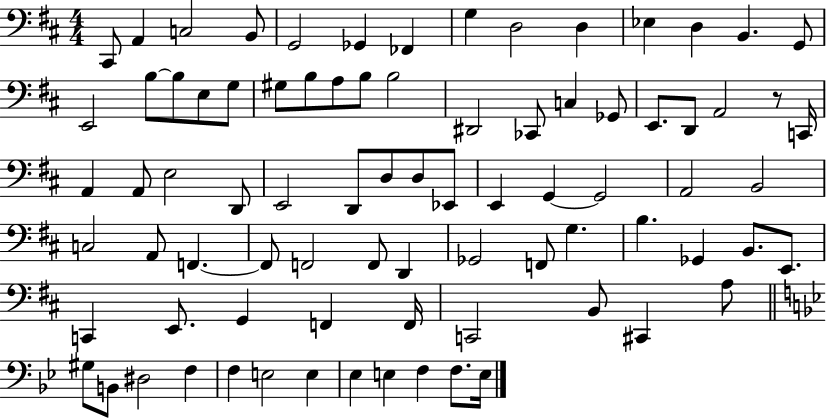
X:1
T:
M:4/4
L:1/8
K:D clef=bass
C,, A,,2 =C,4 B,, | G,,4 _G,,2 _F,,2 | G,2 D,4 D,2 | _E,2 D,2 B,,3 G,, |
E,,4 B,- B, E, G, | ^G, B, A, B, B,4 | ^D,,4 _C,, =C,2 _G,, | E,,3/2 D,, A,,4 z =C,,/2 |
A,,2 A,, E,4 D,, | E,,4 D,, D, D, _E,, | E,,2 G,,2- G,,4 | A,,4 B,,4 |
=C,4 A,, =F,,3- | =F,, =F,,4 =F,, D,,2 | _G,,4 =F,, =G,3 | B,3 _G,,2 B,,3/2 E,,3/2 |
=C,,2 E,,3/2 G,,2 =F,,2 =F,,/2 | =C,,4 B,, ^C,,2 A, ||
K:Bb clef=bass
^G, =B,, ^D,4 F,2 | F,2 =E,4 =E,2 | E,2 =E,2 F,2 F,3/2 =E,/2 |]